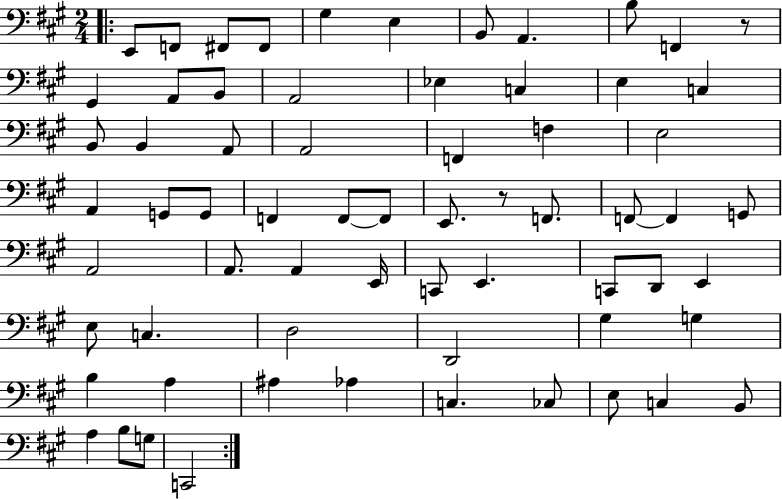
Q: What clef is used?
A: bass